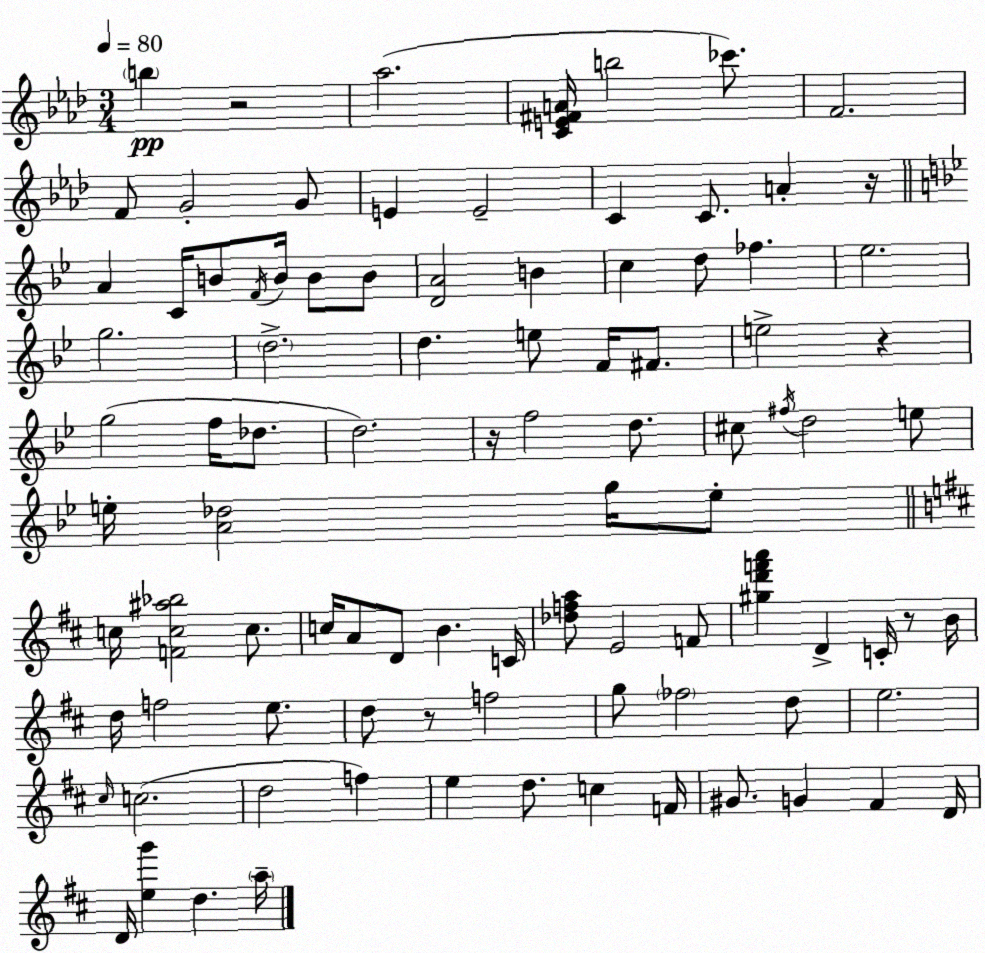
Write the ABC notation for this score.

X:1
T:
M:3/4
L:1/8
Q:1/4=80
K:Ab
!pp!=b2 z4 | (a6 | [C=E^F=A]/2 =b4 _c'3/2) | F6 |
F .G4 G | =E2 !tenuto!=E4 | C2 C3/2 .=A2 z/2 ||
K:Bb
A2 C/2 =B {/F/2} =B/2 =B =B | [DA]4 =B2 | c2 d _f3 | e6 |
g6 | !accent!d6 | d3 =e F/2 ^F3/2 | !accent!=e4 z2 |
(g4 f/2 _d3/2 | d6) | z/2 f4 d3/2 | ^c {/^f/2} d4 =e |
.=e/2 [A_d]4 g/2 .=e ||
K:D
=c/2 [=F=c^a_b]4 =c3/2 | =c/2 A D B3 =C/2 | [_d=fa] E4 =F | [^gd'=f'a']2 !accent!D2 .=C/2 z B/2 |
d/2 =f4 e3/2 | d z =f4 | g _f4 d | e6 |
{c/2} (=c6 | d4 =f2) | e2 d3/2 =c2 =F/2 | ^G3/2 =G2 F2 D/2 |
D/2 [eg']2 d3 !tenuto!a/2 |]